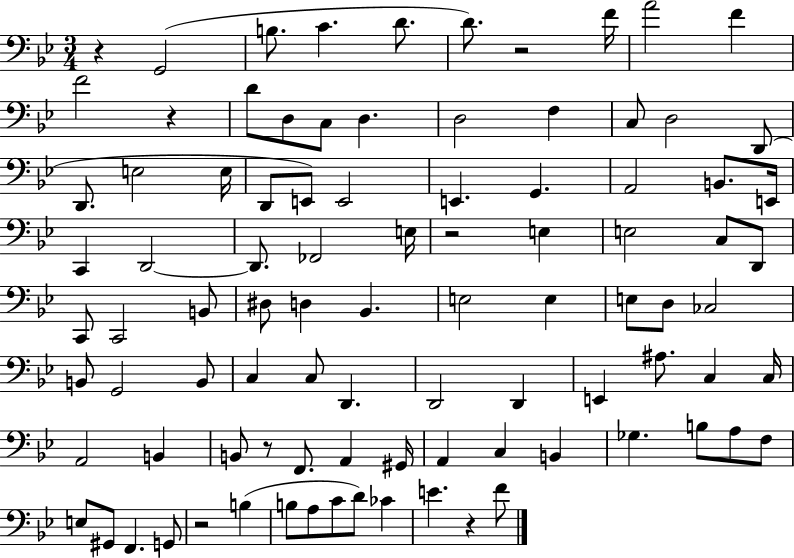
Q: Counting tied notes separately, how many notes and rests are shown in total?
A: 93